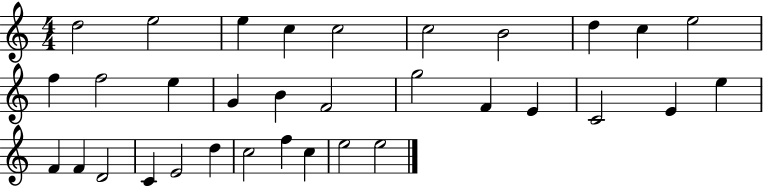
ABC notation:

X:1
T:
M:4/4
L:1/8
K:C
d4 e4 | e2 c2 c4 | c4 B4 | d2 c2 e4 |
f2 f4 e2 | G2 B2 F4 | g4 F2 E2 | C4 E2 e2 |
F2 F2 D4 | C2 E4 d2 | c4 f2 c2 | e4 e4 |]